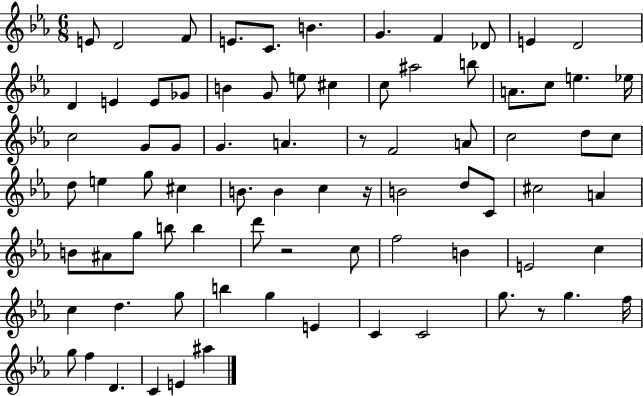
{
  \clef treble
  \numericTimeSignature
  \time 6/8
  \key ees \major
  e'8 d'2 f'8 | e'8. c'8. b'4. | g'4. f'4 des'8 | e'4 d'2 | \break d'4 e'4 e'8 ges'8 | b'4 g'8 e''8 cis''4 | c''8 ais''2 b''8 | a'8. c''8 e''4. ees''16 | \break c''2 g'8 g'8 | g'4. a'4. | r8 f'2 a'8 | c''2 d''8 c''8 | \break d''8 e''4 g''8 cis''4 | b'8. b'4 c''4 r16 | b'2 d''8 c'8 | cis''2 a'4 | \break b'8 ais'8 g''8 b''8 b''4 | d'''8 r2 c''8 | f''2 b'4 | e'2 c''4 | \break c''4 d''4. g''8 | b''4 g''4 e'4 | c'4 c'2 | g''8. r8 g''4. f''16 | \break g''8 f''4 d'4. | c'4 e'4 ais''4 | \bar "|."
}